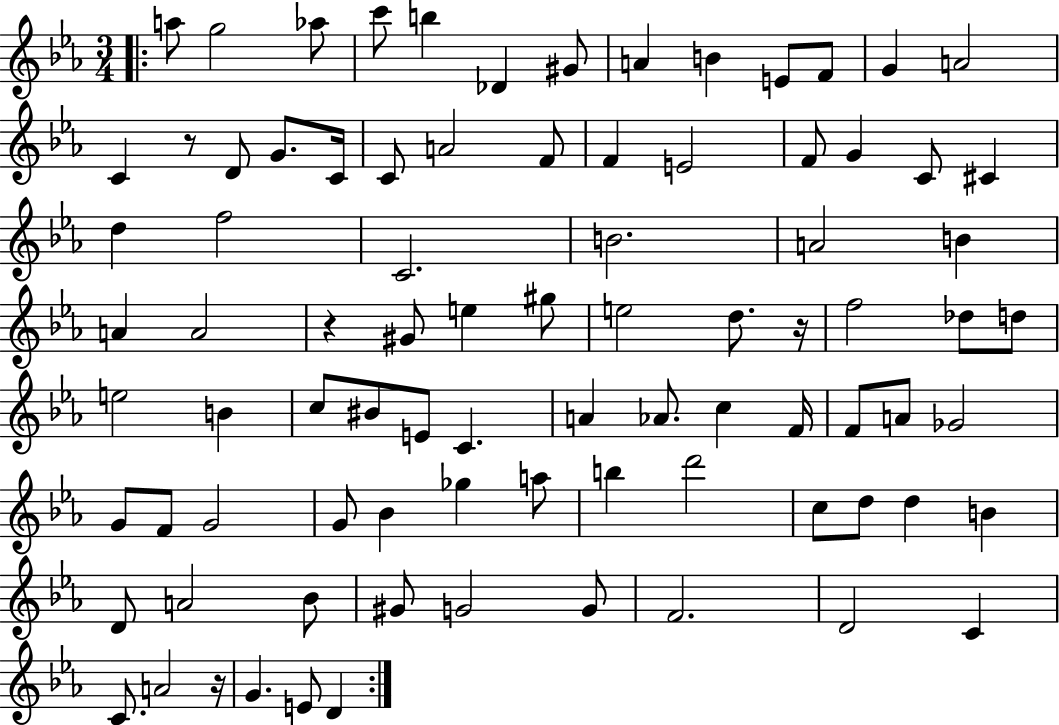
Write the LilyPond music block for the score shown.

{
  \clef treble
  \numericTimeSignature
  \time 3/4
  \key ees \major
  \repeat volta 2 { \bar ".|:" a''8 g''2 aes''8 | c'''8 b''4 des'4 gis'8 | a'4 b'4 e'8 f'8 | g'4 a'2 | \break c'4 r8 d'8 g'8. c'16 | c'8 a'2 f'8 | f'4 e'2 | f'8 g'4 c'8 cis'4 | \break d''4 f''2 | c'2. | b'2. | a'2 b'4 | \break a'4 a'2 | r4 gis'8 e''4 gis''8 | e''2 d''8. r16 | f''2 des''8 d''8 | \break e''2 b'4 | c''8 bis'8 e'8 c'4. | a'4 aes'8. c''4 f'16 | f'8 a'8 ges'2 | \break g'8 f'8 g'2 | g'8 bes'4 ges''4 a''8 | b''4 d'''2 | c''8 d''8 d''4 b'4 | \break d'8 a'2 bes'8 | gis'8 g'2 g'8 | f'2. | d'2 c'4 | \break c'8. a'2 r16 | g'4. e'8 d'4 | }
}